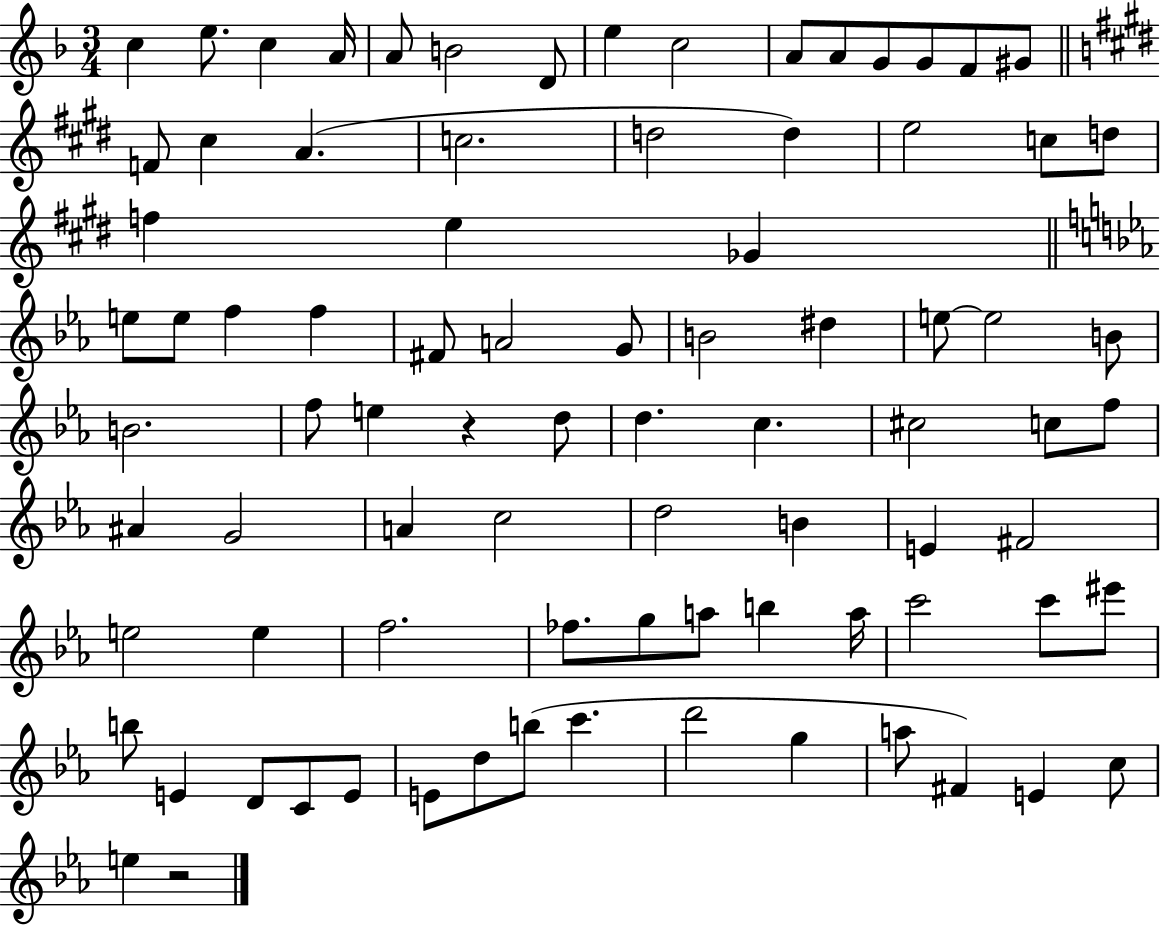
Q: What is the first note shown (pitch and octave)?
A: C5